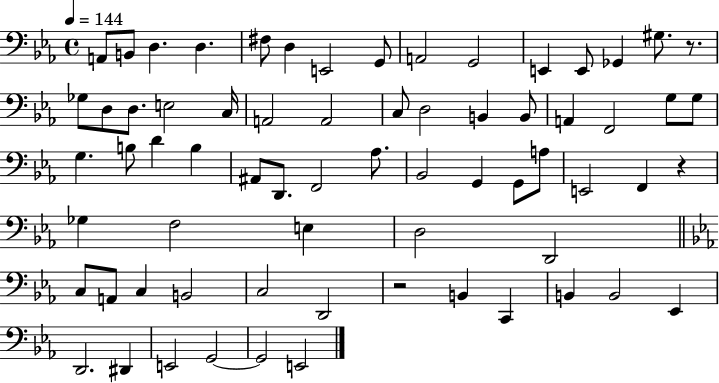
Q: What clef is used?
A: bass